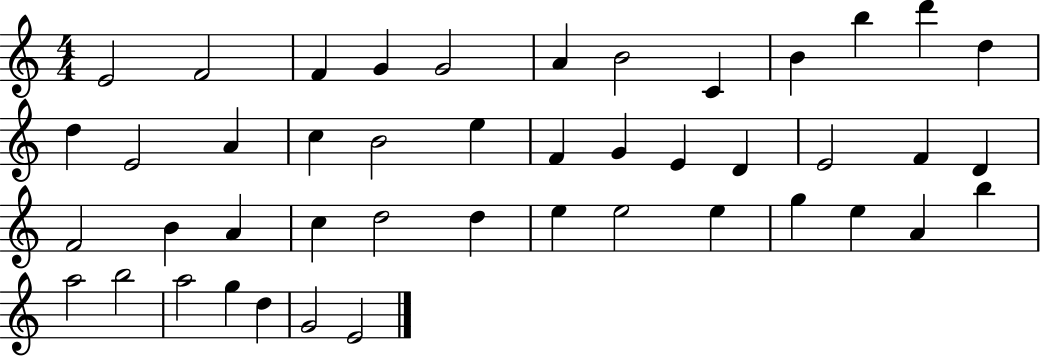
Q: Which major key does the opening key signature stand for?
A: C major